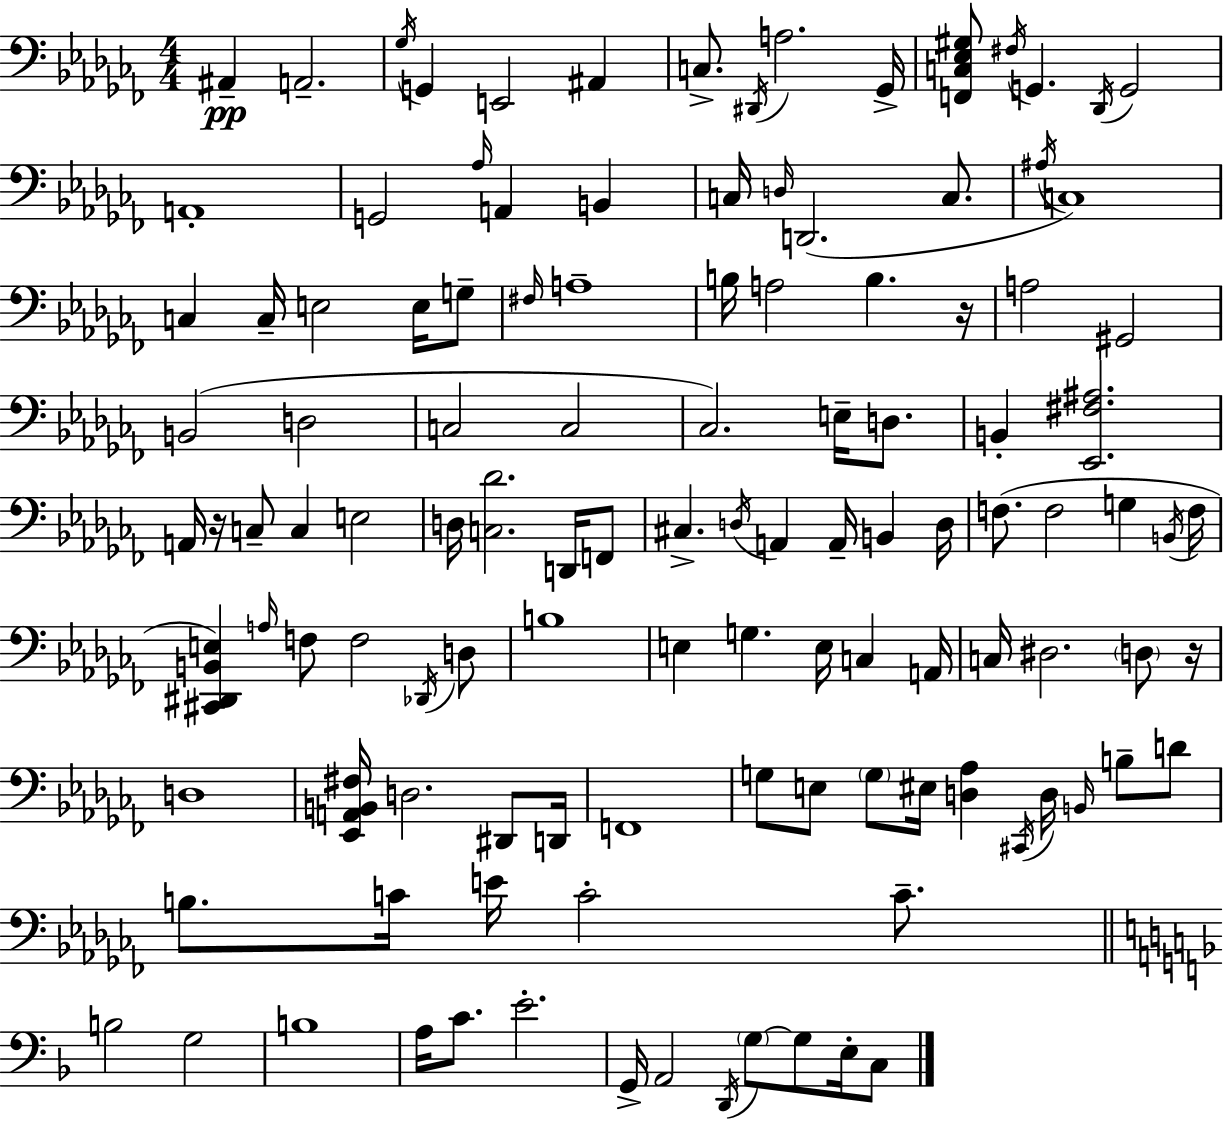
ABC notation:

X:1
T:
M:4/4
L:1/8
K:Abm clef=bass
!pp!!tenuto!^A,,2 !tenuto!=A,,6 | {/G,/2} =G,,2 =E,,4 ^A,,2 | !accent!=C,3/2 {/^D,,/2} =A,6 !accent!G,,/2 | [=F,,=C,E,^G,] {/^F,/2} =G,,3 {/D,,/2} =G,,4 |
.=A,,8 | =G,,4 {A,/2} =A,,2 =B,,2 | =C,/2 {=D,/2} (=D,,6 =C,3/2 | {/^A,/2} =C,8) |
=C,2 !tenuto!=C,/2 =E,4 =E,/2 !tenuto!=G, | {^F,/2} !tenuto!=A,8 | =B,/2 =A,4 =B,3 z/2 | =A,4 ^G,,4 |
(=B,,4 =D,4 | =C,4 =C,4 | C,6) !tenuto!=E,/2 =D,3/2 | .=B,,2 [E,,^F,^A,]6 |
=A,,/2 z/2 !tenuto!=C, =C,2 =E,4 | =D,/2 [=C,_D]6 =D,,/2 =F,, | !accent!^C,3 {/=D,/2} =A,,2 !tenuto!=A,,/2 =B,,2 =D,/2 | (=F,3/2 =F,4 =G,2 {/=B,,/2} =F,/2 |
[^C,,^D,,=B,,=E,]2) {=A,/2} =F, =F,4 {/_D,,/2} =D, | =B,8 | =E,2 =G,3 =E,/2 =C,2 =A,,/2 | =C,/2 ^D,6 =D, z/2 |
=D,8 | [E,,=A,,=B,,^F,]/2 =D,6 ^D,, =D,,/2 | =F,,8 | =G, =E, =G, ^E,/2 [=D,A,]2 {/^C,,/2} =D,/2 {=B,,/2} !tenuto!=B, =D |
=B,3/2 =C/2 =E/2 .=C4 !tenuto!=C3/2 ||
K:Dm clef=bass
=B,4 G,4 | =B,8 | A,/2 C3/2 .E6 | !accent!G,,/2 A,,4 {/D,,/2} G,- G, .E,/2 C, |]